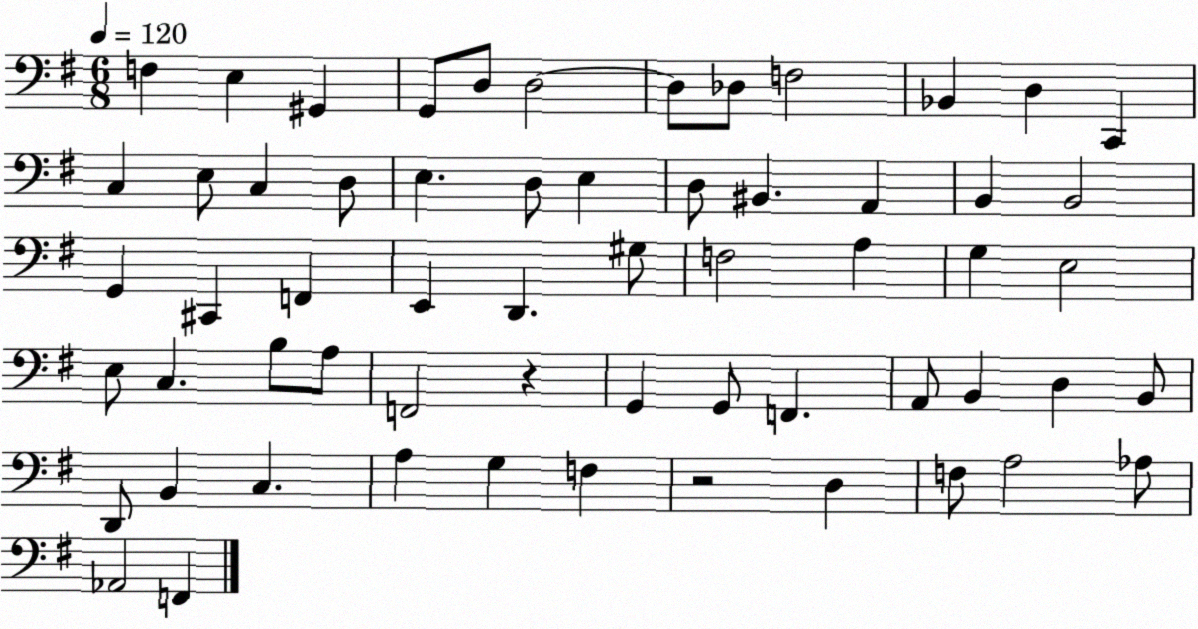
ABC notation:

X:1
T:
M:6/8
L:1/8
Q:1/4=120
K:G clef=bass
=F,2 E,2 ^G,,2 | G,, D, D,4- | D, _D, =F,4 | _B,,2 D,2 C,,2 |
C,2 E, C,2 D, | E,3 D, E,2 | D, ^B,,3 A,,2 | B,,2 B,,4 |
G,,2 ^C,,2 =F,,2 | E,,2 D,,3 ^G, | =F,4 A,2 | G,2 E,4 |
E, C,3 B, A, | =F,,4 z2 | G,,2 G,, =F,,3 | A,, B,,2 D,2 B,, |
D,, B,,2 C,3 | A,2 G,2 =F,2 | z4 D,2 | =F, A,4 _A, |
_A,,4 =F,,2 |]